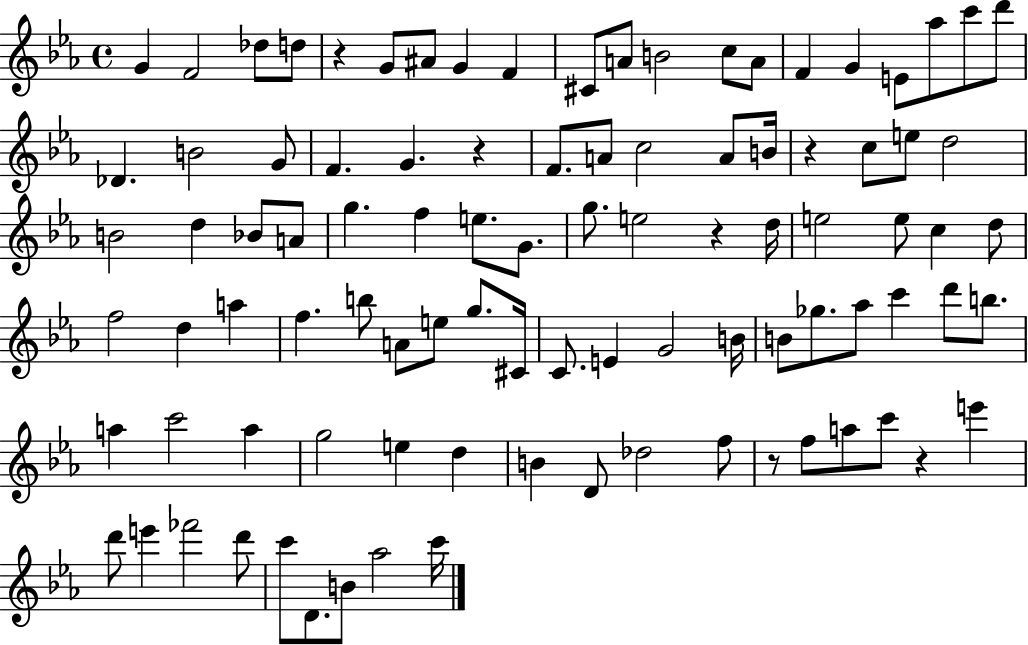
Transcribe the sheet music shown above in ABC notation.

X:1
T:
M:C
L:1/8
K:Eb
G2 F4 _d =d | z2 G ^A G2 F2 | ^C =A =B4 =c =A | F2 G2 =E a c' d' |
_D3 =B4 G | F3 G3 z2 | F3/2 =A c4 =A =B/2 | z2 c =e d4 |
=B4 d2 _B =A | g3 f2 =e3/2 G3/2 | g3/2 =e4 z2 d/2 | =e4 =e c2 d |
f4 d2 =a2 | f3 =b =A =e g3/2 ^C/2 | C3/2 =E2 G4 =B/2 | =B _g3/2 a c'2 d' =b3/2 |
=a2 c'4 =a2 | g4 =e2 d2 | =B2 D _d4 f | z f =a c' z2 =e'2 |
d' =e'2 _f'4 d' | c' D3/2 =B a4 c'/2 |]